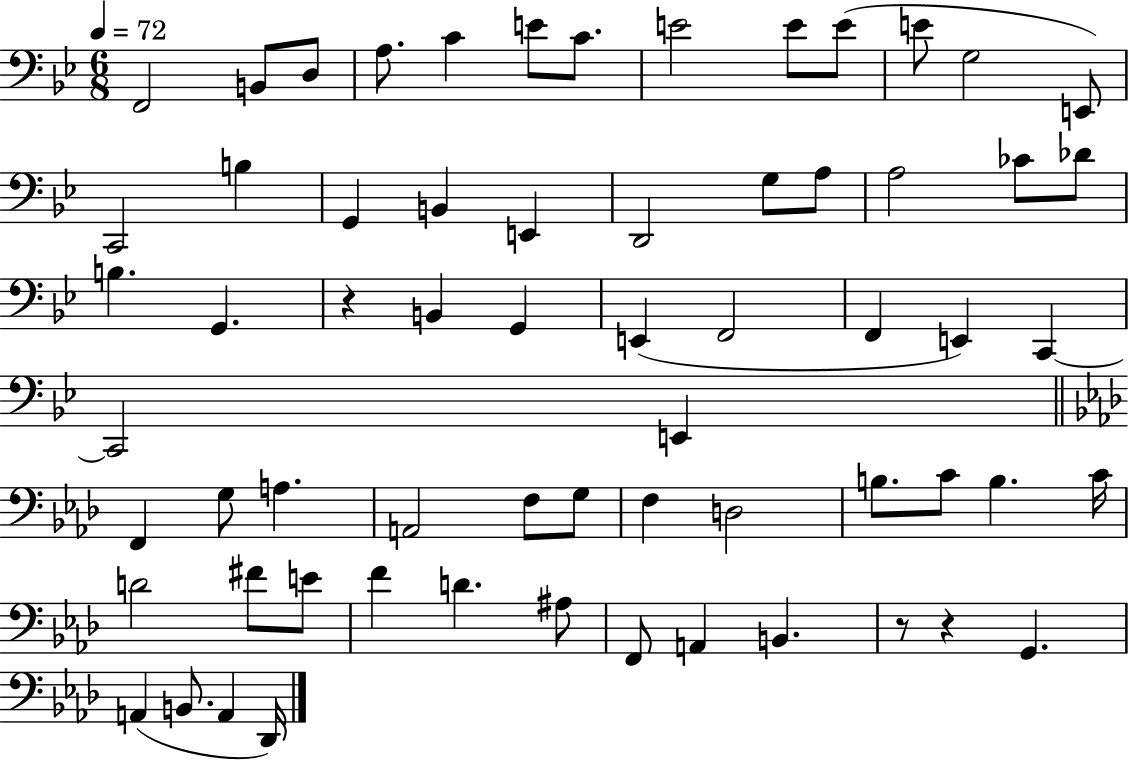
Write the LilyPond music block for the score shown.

{
  \clef bass
  \numericTimeSignature
  \time 6/8
  \key bes \major
  \tempo 4 = 72
  f,2 b,8 d8 | a8. c'4 e'8 c'8. | e'2 e'8 e'8( | e'8 g2 e,8) | \break c,2 b4 | g,4 b,4 e,4 | d,2 g8 a8 | a2 ces'8 des'8 | \break b4. g,4. | r4 b,4 g,4 | e,4( f,2 | f,4 e,4) c,4~ | \break c,2 e,4 | \bar "||" \break \key aes \major f,4 g8 a4. | a,2 f8 g8 | f4 d2 | b8. c'8 b4. c'16 | \break d'2 fis'8 e'8 | f'4 d'4. ais8 | f,8 a,4 b,4. | r8 r4 g,4. | \break a,4( b,8. a,4 des,16) | \bar "|."
}